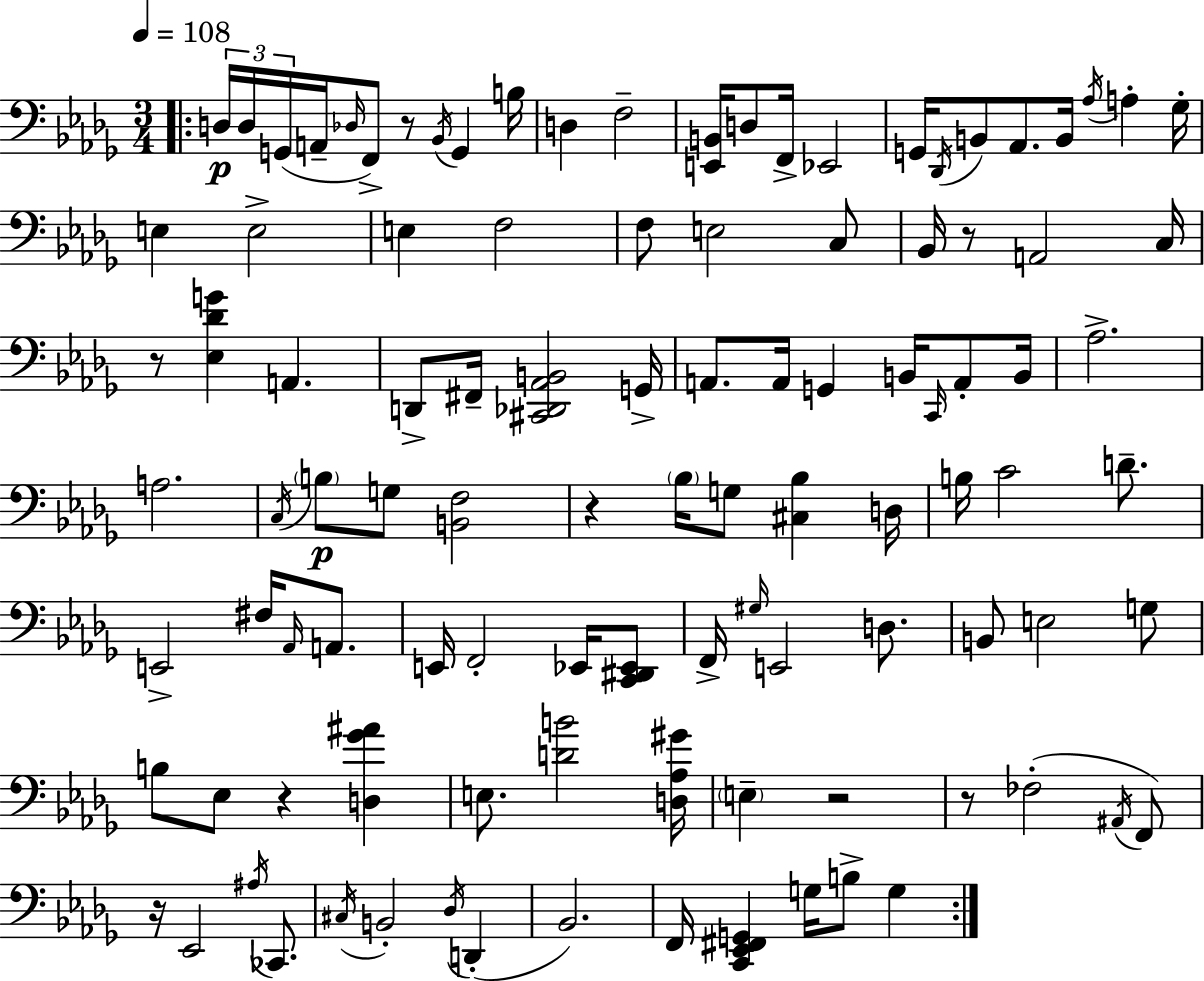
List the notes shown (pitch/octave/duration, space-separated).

3(D3/s D3/s G2/s) A2/s {Db3/s} F2/e R/e {Bb2/s} G2/q B3/s D3/q F3/h [E2,B2]/s D3/e F2/s Eb2/h G2/s {Db2/s} B2/e Ab2/e. B2/s {Ab3/s} A3/q Gb3/s E3/q E3/h E3/q F3/h F3/e E3/h C3/e Bb2/s R/e A2/h C3/s R/e [Eb3,Db4,G4]/q A2/q. D2/e F#2/s [C#2,Db2,Ab2,B2]/h G2/s A2/e. A2/s G2/q B2/s {C2/s} A2/e B2/s Ab3/h. A3/h. {C3/s} B3/e G3/e [B2,F3]/h R/q Bb3/s G3/e [C#3,Bb3]/q D3/s B3/s C4/h D4/e. E2/h F#3/s {Ab2/s} A2/e. E2/s F2/h Eb2/s [C2,D#2,Eb2]/e F2/s {G#3/s} E2/h D3/e. B2/e E3/h G3/e B3/e Eb3/e R/q [D3,Gb4,A#4]/q E3/e. [D4,B4]/h [D3,Ab3,G#4]/s E3/q R/h R/e Fb3/h {A#2/s} F2/e R/s Eb2/h {A#3/s} Cb2/e. {C#3/s} B2/h {Db3/s} D2/q Bb2/h. F2/s [C2,Eb2,F#2,G2]/q G3/s B3/e G3/q